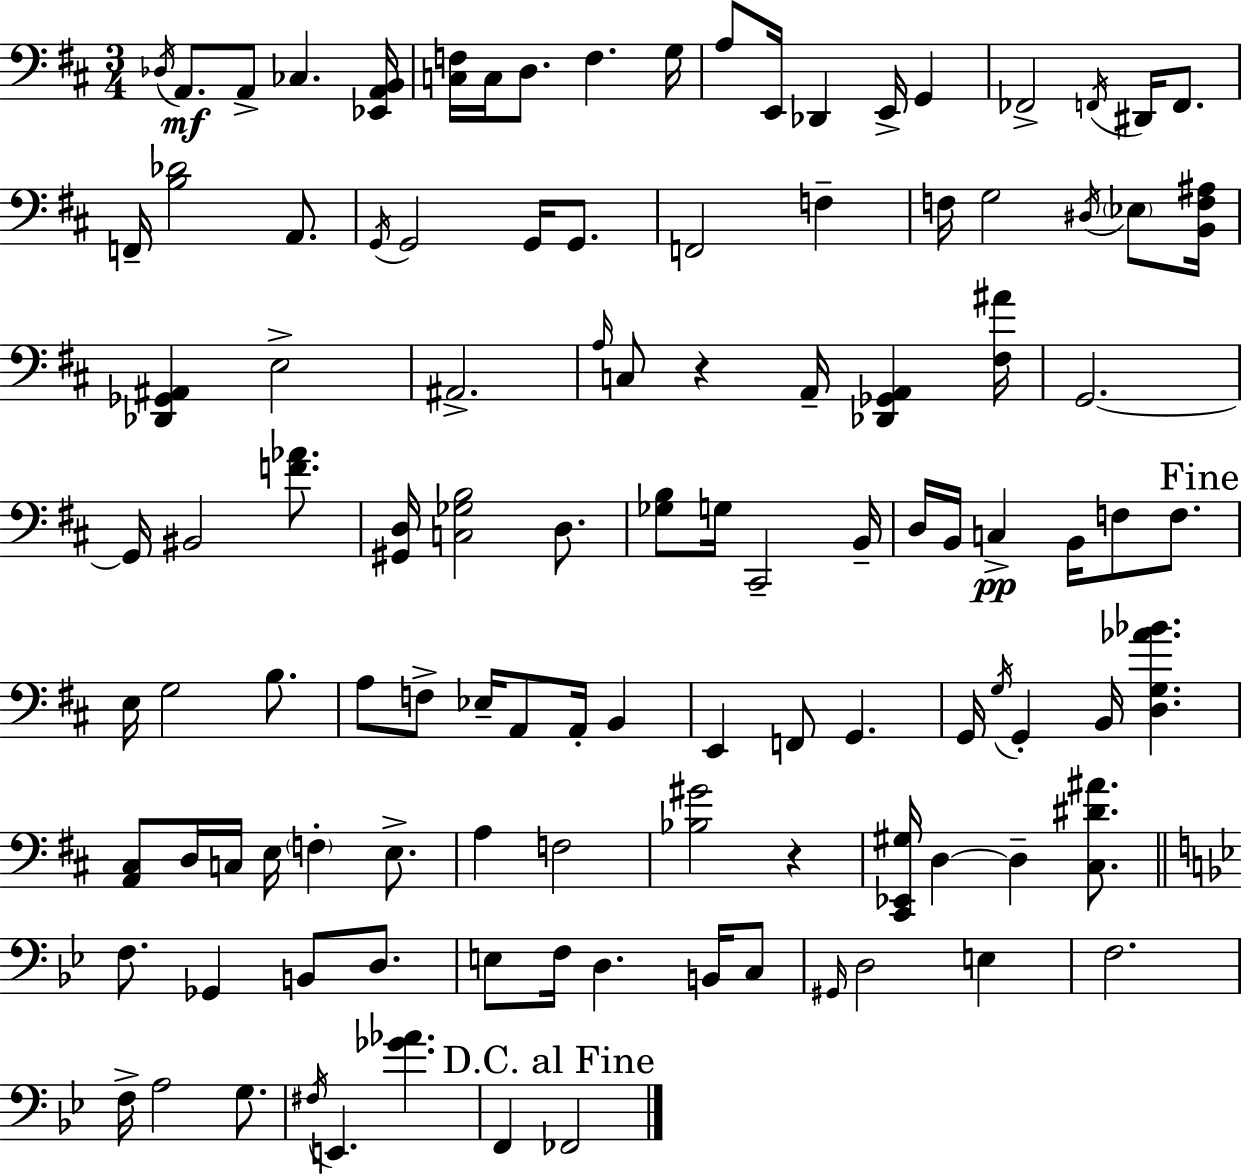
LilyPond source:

{
  \clef bass
  \numericTimeSignature
  \time 3/4
  \key d \major
  \acciaccatura { des16 }\mf a,8. a,8-> ces4. <ees, a, b,>16 | <c f>16 c16 d8. f4. g16 | a8 e,16 des,4 e,16-> g,4 | fes,2-> \acciaccatura { f,16 } dis,16 f,8. | \break f,16-- <b des'>2 a,8. | \acciaccatura { g,16 } g,2 g,16 g,8. | f,2 f4-- | f16 g2 \acciaccatura { dis16 } \parenthesize ees8 <b, f ais>16 | \break <des, ges, ais,>4 e2-> | ais,2.-> | \grace { a16 } c8 r4 a,16-- <des, ges, a,>4 <fis ais'>16 | g,2.~ | \break g,16 bis,2 <f' aes'>8. | <gis, d>16 <c ges b>2 d8. | <ges b>8 g16 cis,2-- b,16-- | d16 b,16 c4->\pp b,16 f8 f8. | \break \once \override Score.RehearsalMark.break-visibility = #begin-of-line-invisible \once \override Score.RehearsalMark.self-alignment-X = #RIGHT \mark "Fine" e16 g2 b8. | a8 f8-> ees16-- a,8 a,16-. b,4 | e,4 f,8 g,4. | g,16 \acciaccatura { g16 } g,4-. b,16 <d g aes' bes'>4. | \break <a, cis>8 d16 c16 e16 \parenthesize f4-. e8.-> | a4 f2 | <bes gis'>2 r4 | <cis, ees, gis>16 d4~ d4-- <cis dis' ais'>8. | \break \bar "||" \break \key bes \major f8. ges,4 b,8 d8. | e8 f16 d4. b,16 c8 | \grace { gis,16 } d2 e4 | f2. | \break f16-> a2 g8. | \acciaccatura { fis16 } e,4. <ges' aes'>4. | f,4 fes,2 | \once \override Score.RehearsalMark.break-visibility = #begin-of-line-invisible \once \override Score.RehearsalMark.self-alignment-X = #RIGHT \mark "D.C. al Fine" \bar "|."
}